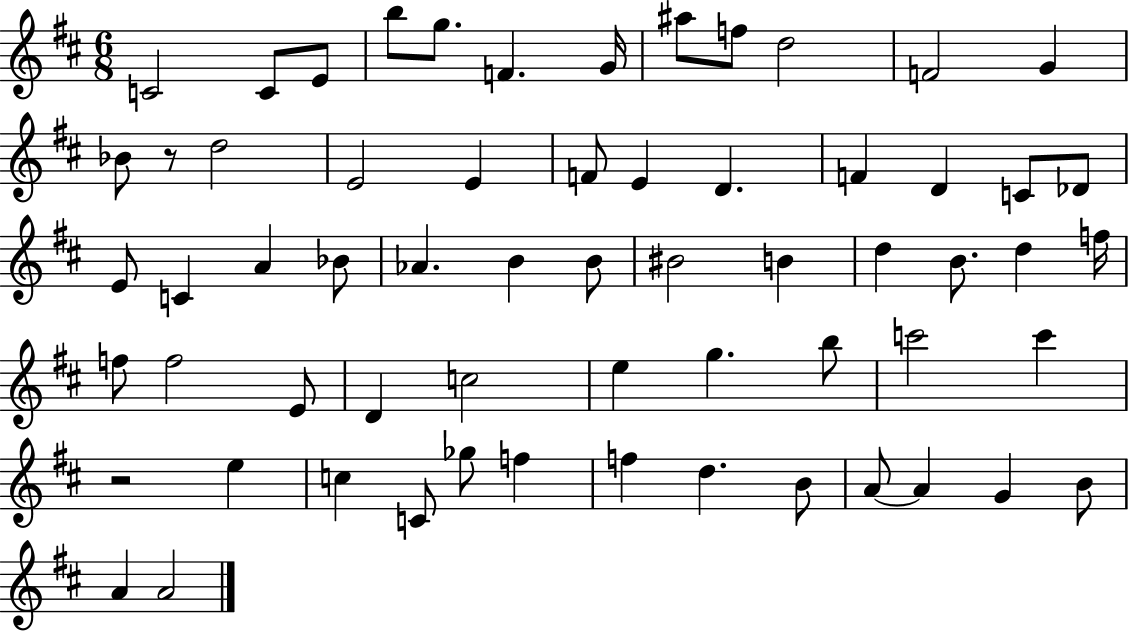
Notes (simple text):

C4/h C4/e E4/e B5/e G5/e. F4/q. G4/s A#5/e F5/e D5/h F4/h G4/q Bb4/e R/e D5/h E4/h E4/q F4/e E4/q D4/q. F4/q D4/q C4/e Db4/e E4/e C4/q A4/q Bb4/e Ab4/q. B4/q B4/e B#4/h B4/q D5/q B4/e. D5/q F5/s F5/e F5/h E4/e D4/q C5/h E5/q G5/q. B5/e C6/h C6/q R/h E5/q C5/q C4/e Gb5/e F5/q F5/q D5/q. B4/e A4/e A4/q G4/q B4/e A4/q A4/h